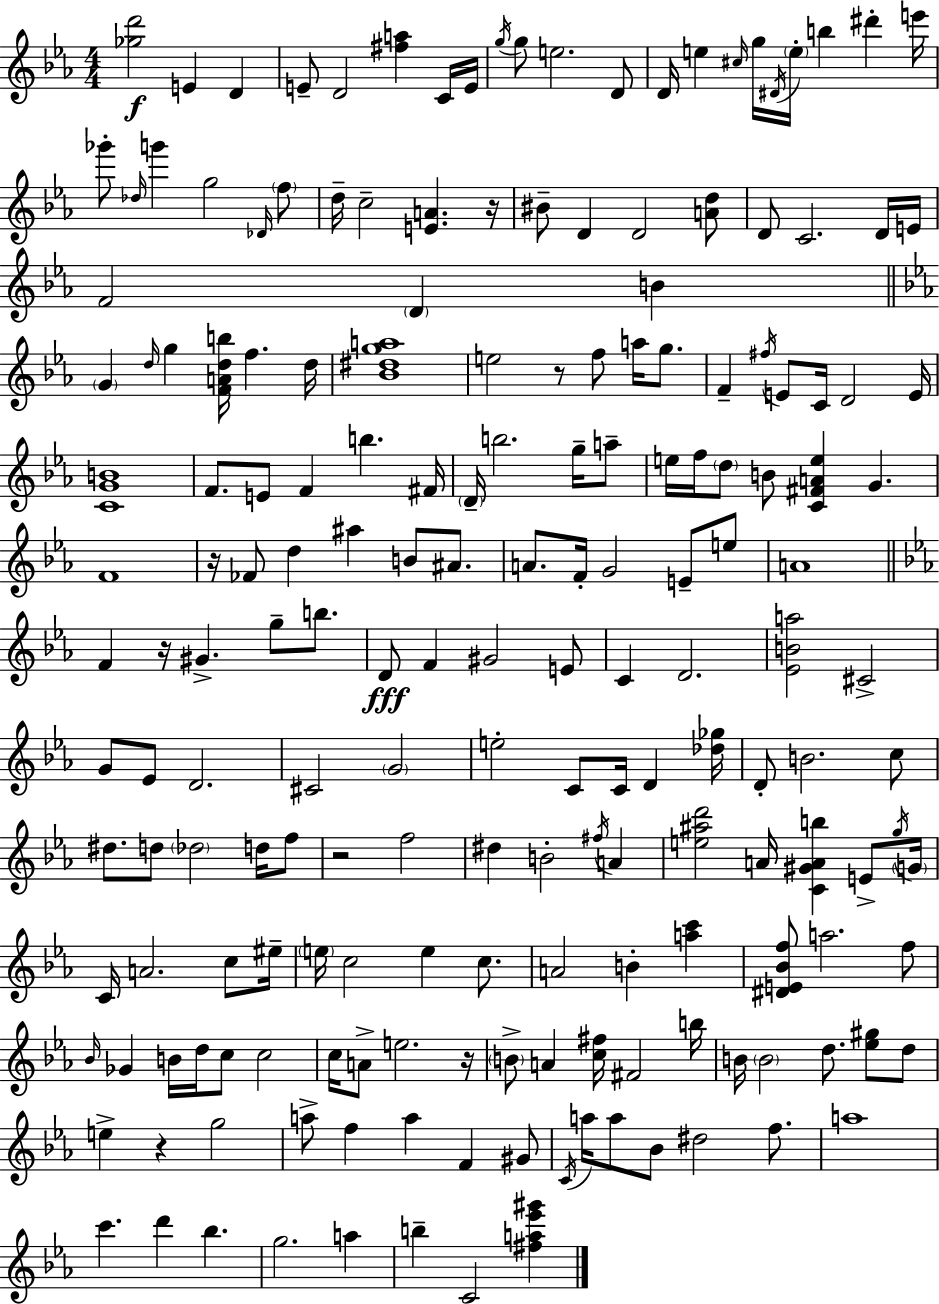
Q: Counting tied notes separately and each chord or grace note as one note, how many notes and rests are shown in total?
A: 189